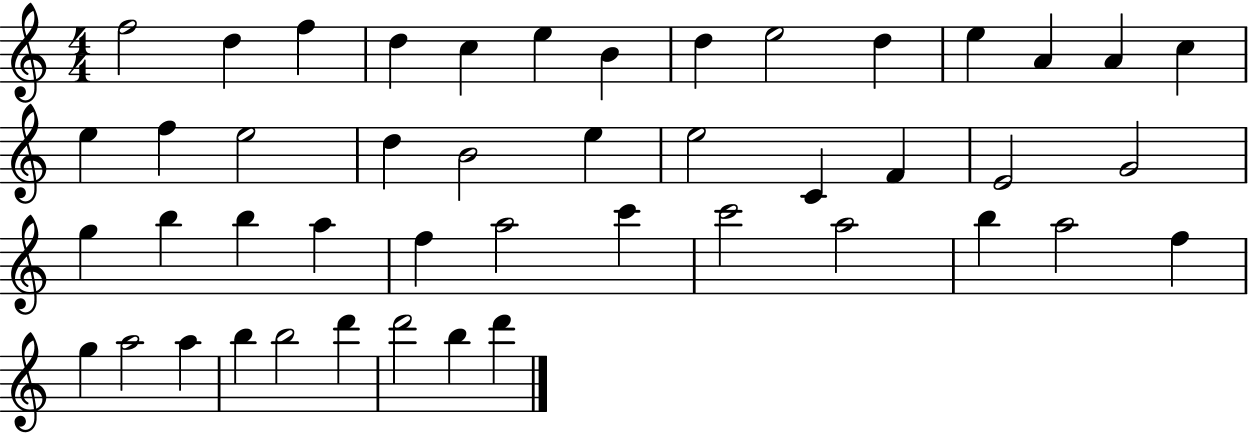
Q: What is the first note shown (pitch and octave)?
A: F5